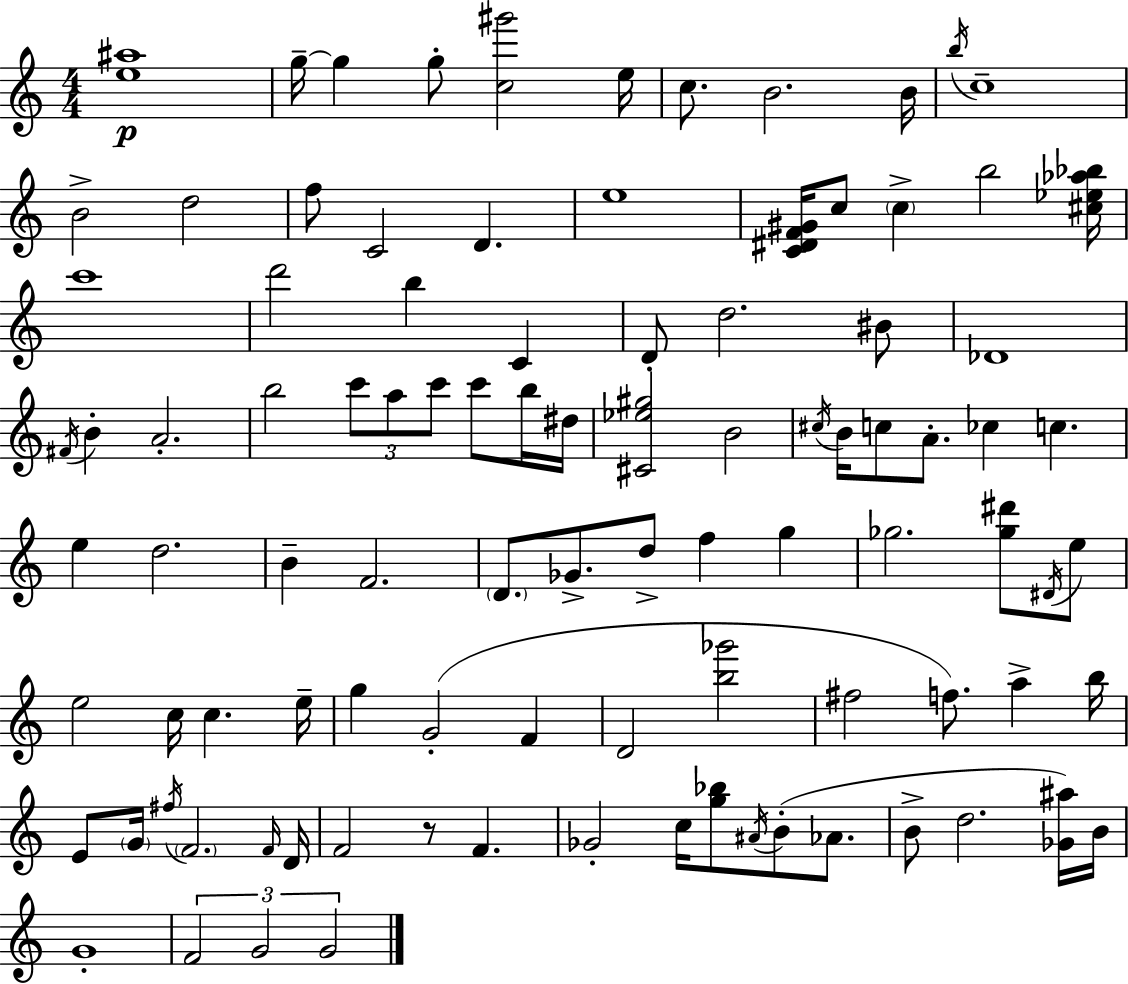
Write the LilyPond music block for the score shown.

{
  \clef treble
  \numericTimeSignature
  \time 4/4
  \key a \minor
  <e'' ais''>1\p | g''16--~ g''4 g''8-. <c'' gis'''>2 e''16 | c''8. b'2. b'16 | \acciaccatura { b''16 } c''1-- | \break b'2-> d''2 | f''8 c'2 d'4. | e''1 | <c' dis' f' gis'>16 c''8 \parenthesize c''4-> b''2 <cis'' ees'' aes'' bes''>16 | \break c'''1 | d'''2 b''4 c'4 | d'8-. d''2. bis'8 | des'1 | \break \acciaccatura { fis'16 } b'4-. a'2.-. | b''2 \tuplet 3/2 { c'''8 a''8 c'''8 } c'''8 b''16 dis''16 | <cis' ees'' gis''>2 b'2 | \acciaccatura { cis''16 } b'16 c''8 a'8.-. ces''4 c''4. | \break e''4 d''2. | b'4-- f'2. | \parenthesize d'8. ges'8.-> d''8-> f''4 g''4 | ges''2. <ges'' dis'''>8 \acciaccatura { dis'16 } e''8 | \break e''2 c''16 c''4. e''16-- | g''4 g'2-.( f'4 | d'2 <b'' ges'''>2 | fis''2 f''8.) a''4-> b''16 | \break e'8 \parenthesize g'16 \acciaccatura { fis''16 } \parenthesize f'2. \grace { f'16 } d'16 | f'2 r8 f'4. | ges'2-. c''16 <g'' bes''>8 \acciaccatura { ais'16 }( b'8-. aes'8. | b'8-> d''2. <ges' ais''>16) b'16 | \break g'1-. | \tuplet 3/2 { f'2 g'2 g'2 } | \bar "|."
}